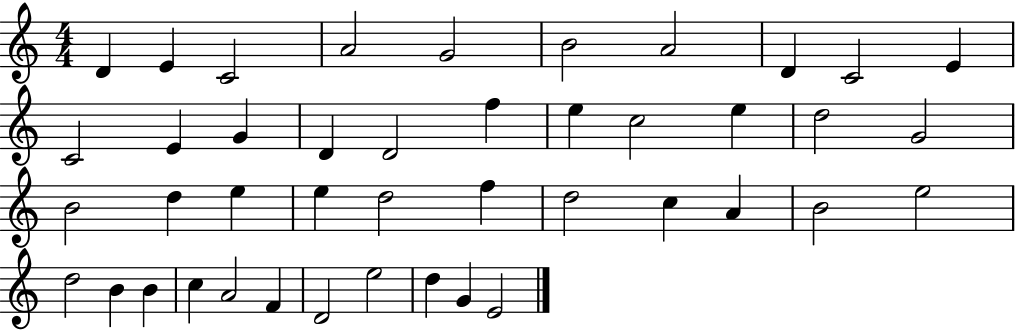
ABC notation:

X:1
T:
M:4/4
L:1/8
K:C
D2 E2 C4 | A4 G4 | B4 A4 | D2 C4 E2 |
C4 E2 G2 | D2 D4 f2 | e2 c4 e2 | d4 G4 |
B4 d2 e2 | e2 d4 f2 | d4 c2 A2 | B4 e4 |
d4 B2 B2 | c2 A4 F2 | D4 e4 | d2 G2 E4 |]